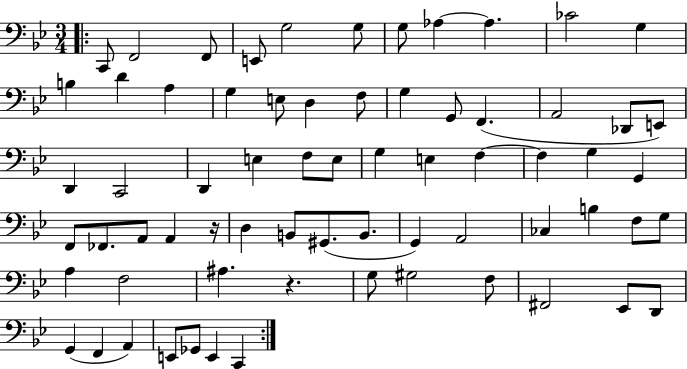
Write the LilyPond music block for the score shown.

{
  \clef bass
  \numericTimeSignature
  \time 3/4
  \key bes \major
  \repeat volta 2 { \bar ".|:" c,8 f,2 f,8 | e,8 g2 g8 | g8 aes4~ aes4. | ces'2 g4 | \break b4 d'4 a4 | g4 e8 d4 f8 | g4 g,8 f,4.( | a,2 des,8 e,8) | \break d,4 c,2 | d,4 e4 f8 e8 | g4 e4 f4~ | f4 g4 g,4 | \break f,8 fes,8. a,8 a,4 r16 | d4 b,8 gis,8.( b,8. | g,4) a,2 | ces4 b4 f8 g8 | \break a4 f2 | ais4. r4. | g8 gis2 f8 | fis,2 ees,8 d,8 | \break g,4( f,4 a,4) | e,8 ges,8 e,4 c,4 | }
}